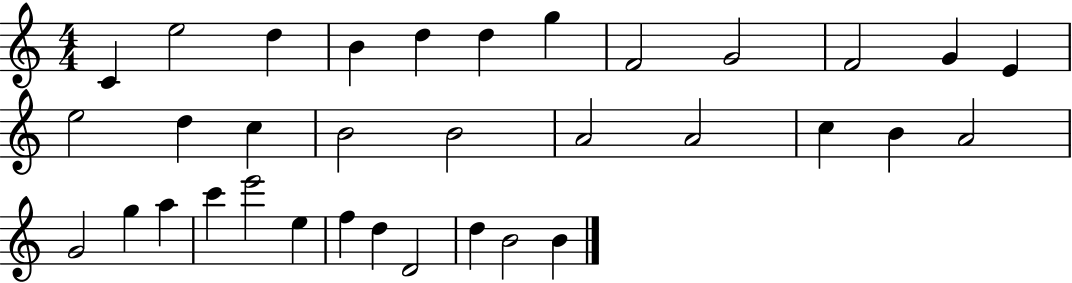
X:1
T:
M:4/4
L:1/8
K:C
C2 e4 d2 | B2 d2 d2 g2 | F4 G4 | F4 G2 E2 |
e4 d2 c2 | B4 B4 | A4 A4 | c2 B2 A4 |
G4 g2 a2 | c'2 e'4 e2 | f2 d2 D4 | d2 B4 B2 |]